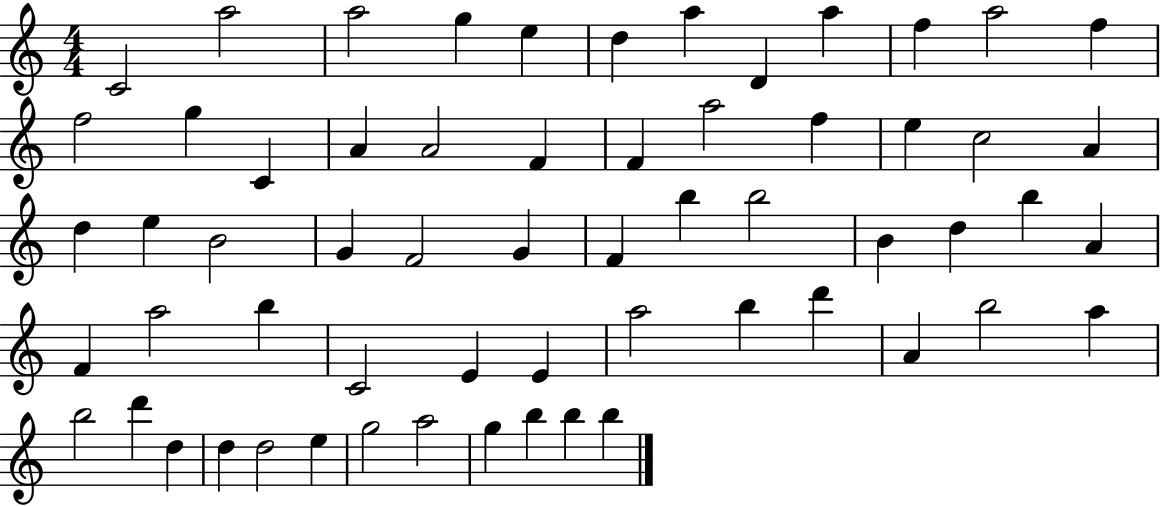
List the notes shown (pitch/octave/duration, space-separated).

C4/h A5/h A5/h G5/q E5/q D5/q A5/q D4/q A5/q F5/q A5/h F5/q F5/h G5/q C4/q A4/q A4/h F4/q F4/q A5/h F5/q E5/q C5/h A4/q D5/q E5/q B4/h G4/q F4/h G4/q F4/q B5/q B5/h B4/q D5/q B5/q A4/q F4/q A5/h B5/q C4/h E4/q E4/q A5/h B5/q D6/q A4/q B5/h A5/q B5/h D6/q D5/q D5/q D5/h E5/q G5/h A5/h G5/q B5/q B5/q B5/q